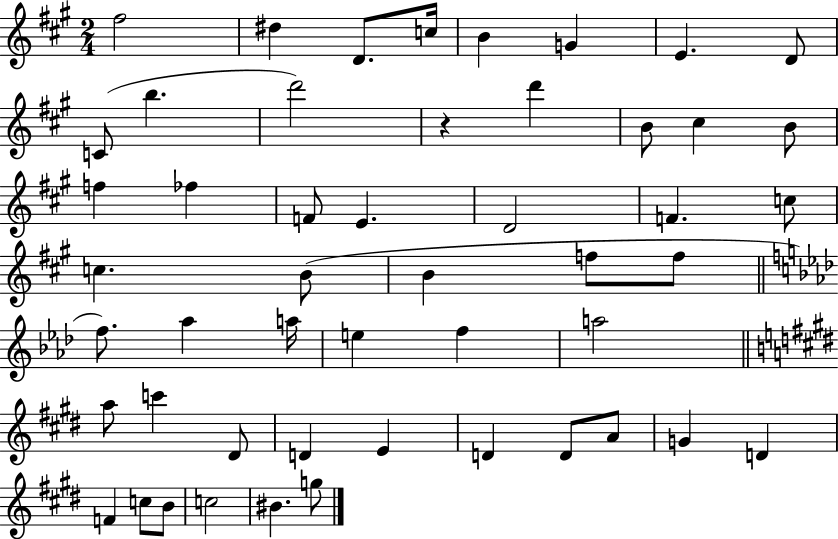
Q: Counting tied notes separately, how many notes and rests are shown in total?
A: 50